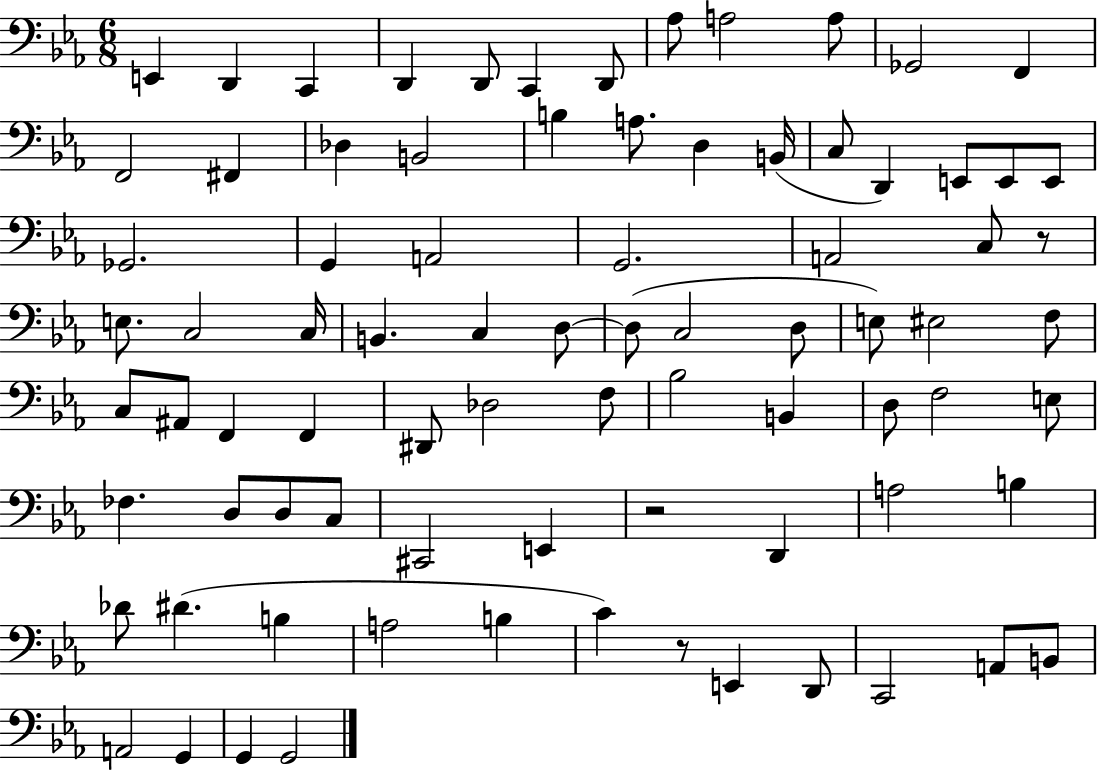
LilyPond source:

{
  \clef bass
  \numericTimeSignature
  \time 6/8
  \key ees \major
  e,4 d,4 c,4 | d,4 d,8 c,4 d,8 | aes8 a2 a8 | ges,2 f,4 | \break f,2 fis,4 | des4 b,2 | b4 a8. d4 b,16( | c8 d,4) e,8 e,8 e,8 | \break ges,2. | g,4 a,2 | g,2. | a,2 c8 r8 | \break e8. c2 c16 | b,4. c4 d8~ | d8( c2 d8 | e8) eis2 f8 | \break c8 ais,8 f,4 f,4 | dis,8 des2 f8 | bes2 b,4 | d8 f2 e8 | \break fes4. d8 d8 c8 | cis,2 e,4 | r2 d,4 | a2 b4 | \break des'8 dis'4.( b4 | a2 b4 | c'4) r8 e,4 d,8 | c,2 a,8 b,8 | \break a,2 g,4 | g,4 g,2 | \bar "|."
}